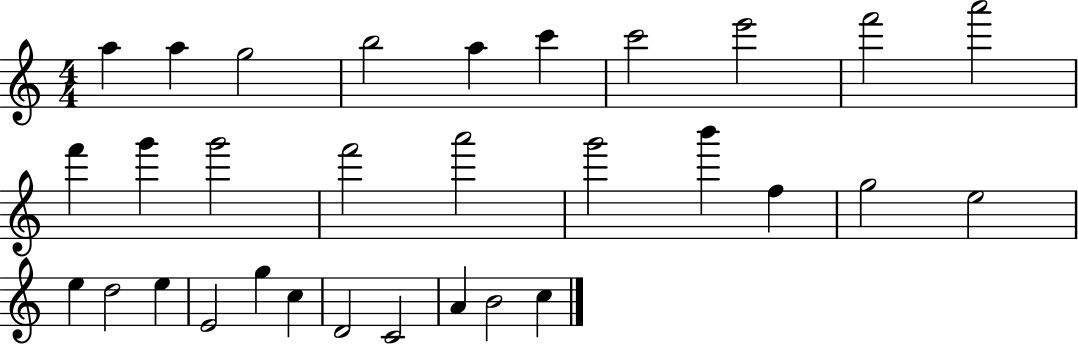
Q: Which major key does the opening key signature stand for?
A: C major